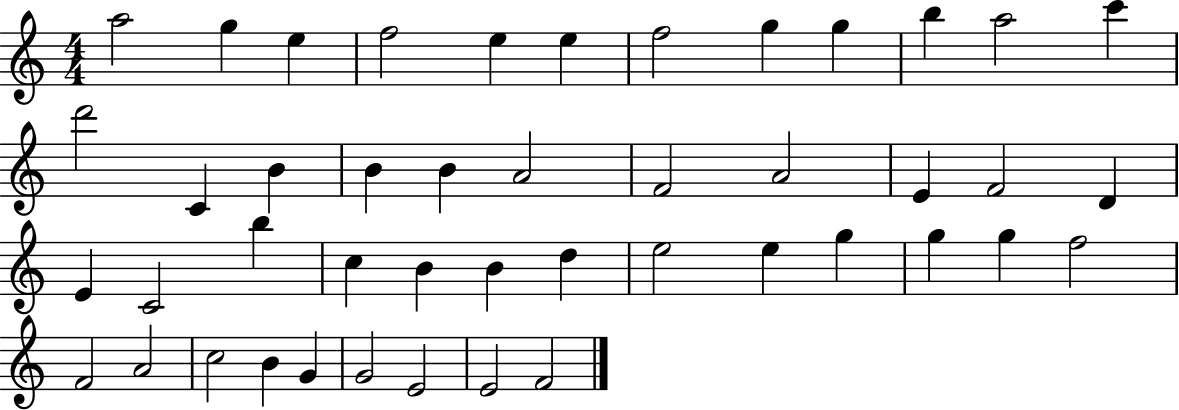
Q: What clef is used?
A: treble